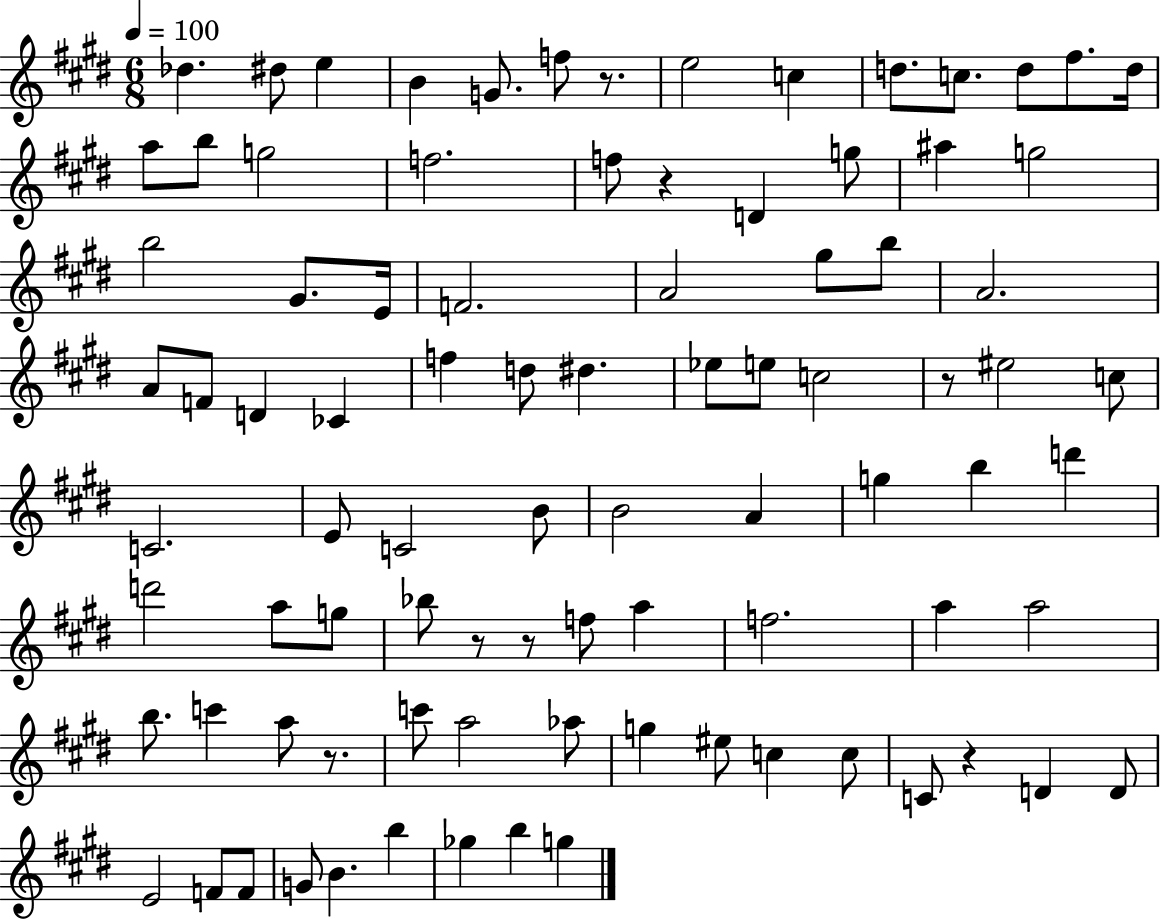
Db5/q. D#5/e E5/q B4/q G4/e. F5/e R/e. E5/h C5/q D5/e. C5/e. D5/e F#5/e. D5/s A5/e B5/e G5/h F5/h. F5/e R/q D4/q G5/e A#5/q G5/h B5/h G#4/e. E4/s F4/h. A4/h G#5/e B5/e A4/h. A4/e F4/e D4/q Cb4/q F5/q D5/e D#5/q. Eb5/e E5/e C5/h R/e E#5/h C5/e C4/h. E4/e C4/h B4/e B4/h A4/q G5/q B5/q D6/q D6/h A5/e G5/e Bb5/e R/e R/e F5/e A5/q F5/h. A5/q A5/h B5/e. C6/q A5/e R/e. C6/e A5/h Ab5/e G5/q E#5/e C5/q C5/e C4/e R/q D4/q D4/e E4/h F4/e F4/e G4/e B4/q. B5/q Gb5/q B5/q G5/q